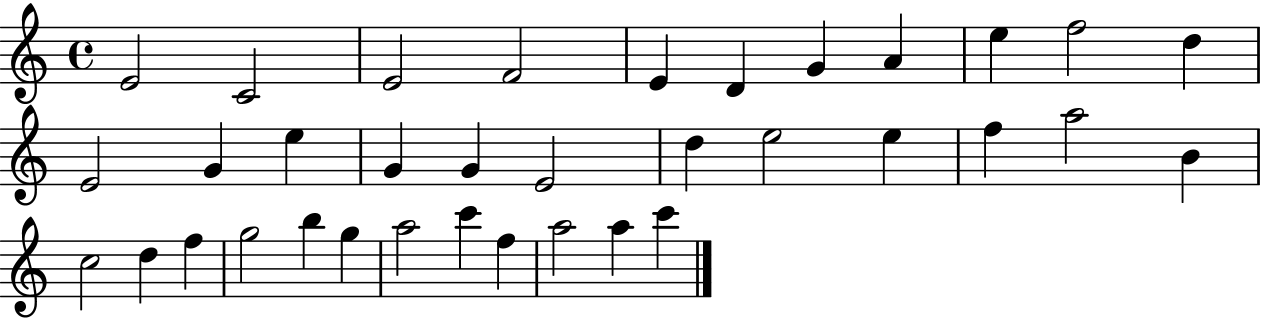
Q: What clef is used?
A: treble